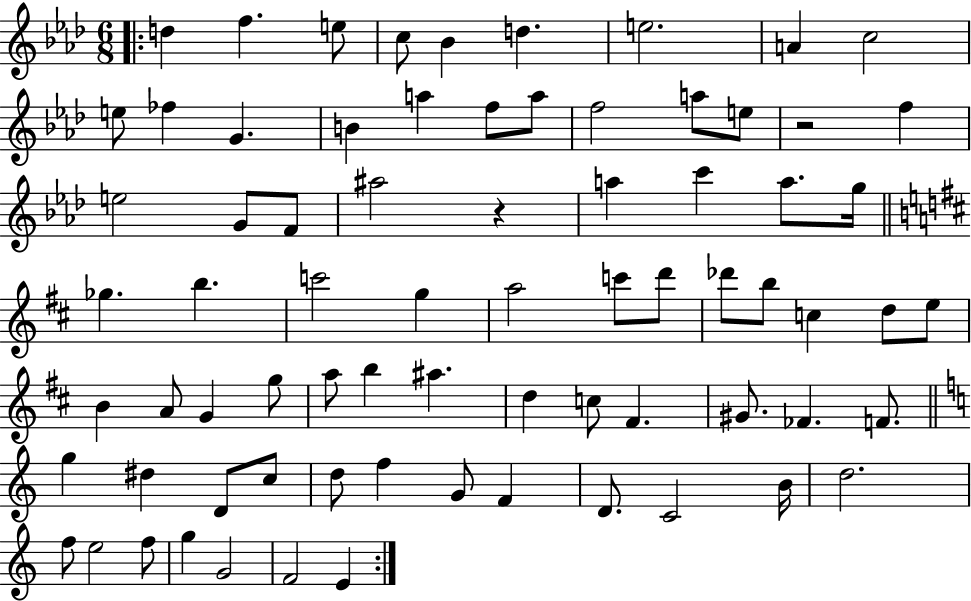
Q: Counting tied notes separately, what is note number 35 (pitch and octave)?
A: D6